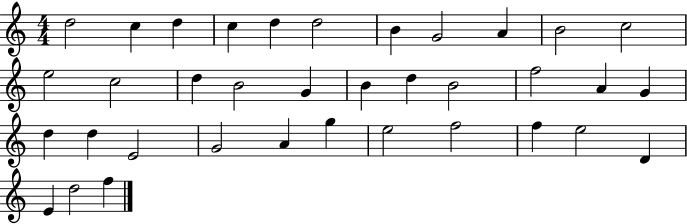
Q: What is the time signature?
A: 4/4